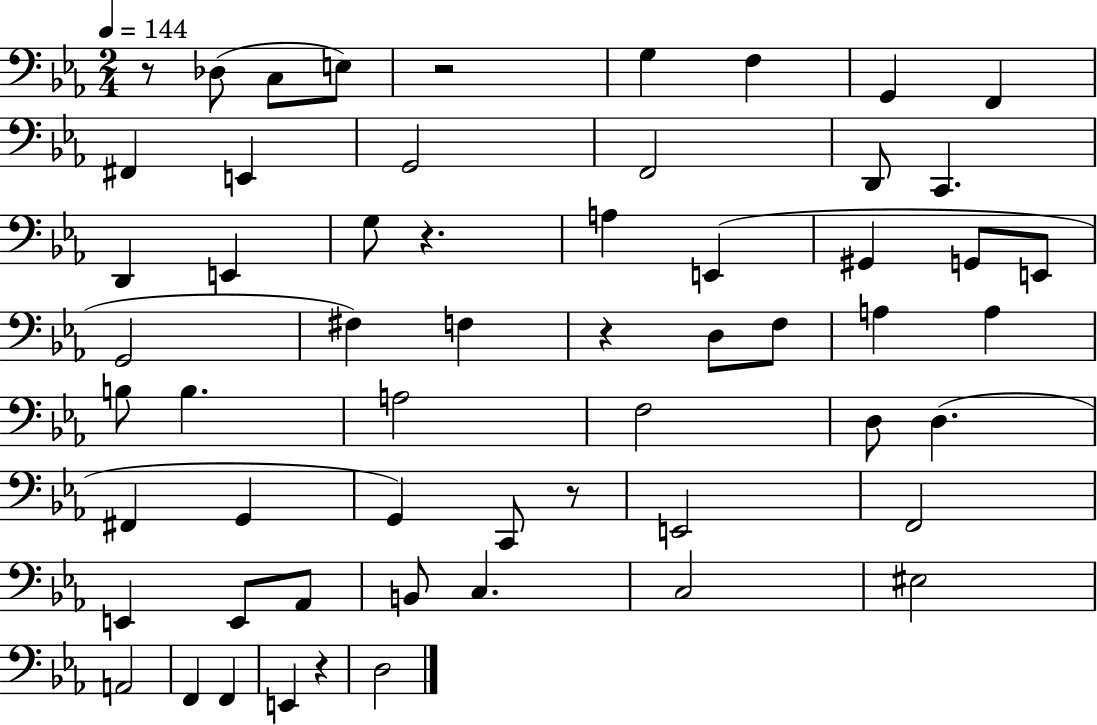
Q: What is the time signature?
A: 2/4